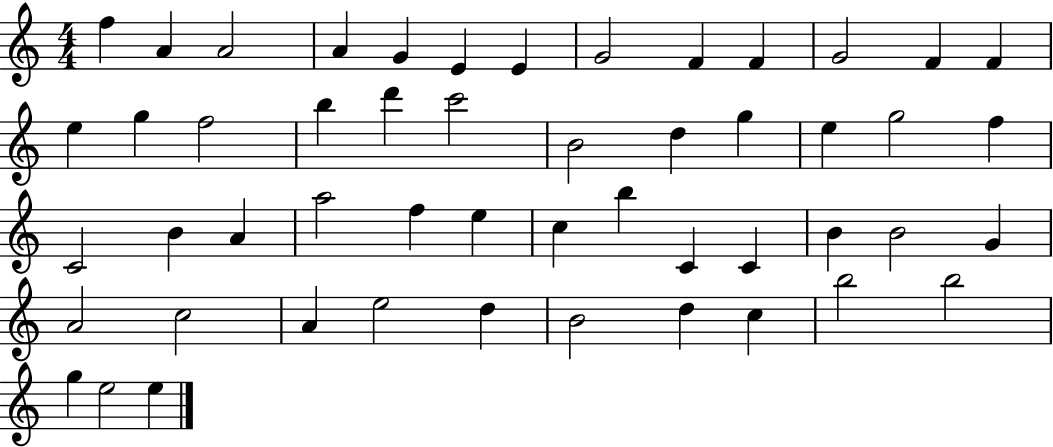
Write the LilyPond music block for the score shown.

{
  \clef treble
  \numericTimeSignature
  \time 4/4
  \key c \major
  f''4 a'4 a'2 | a'4 g'4 e'4 e'4 | g'2 f'4 f'4 | g'2 f'4 f'4 | \break e''4 g''4 f''2 | b''4 d'''4 c'''2 | b'2 d''4 g''4 | e''4 g''2 f''4 | \break c'2 b'4 a'4 | a''2 f''4 e''4 | c''4 b''4 c'4 c'4 | b'4 b'2 g'4 | \break a'2 c''2 | a'4 e''2 d''4 | b'2 d''4 c''4 | b''2 b''2 | \break g''4 e''2 e''4 | \bar "|."
}